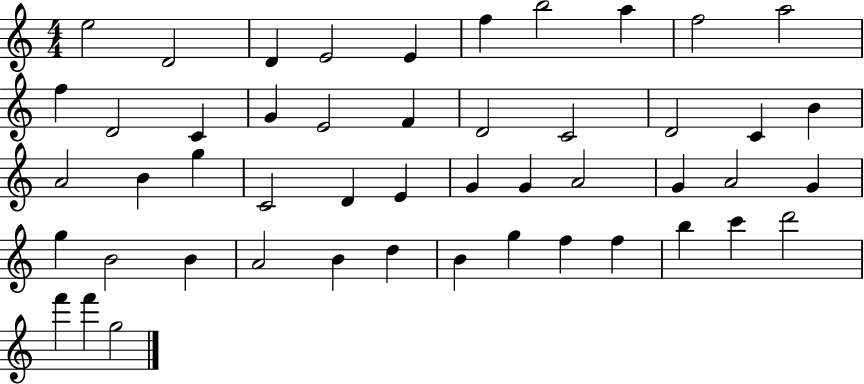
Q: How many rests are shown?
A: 0